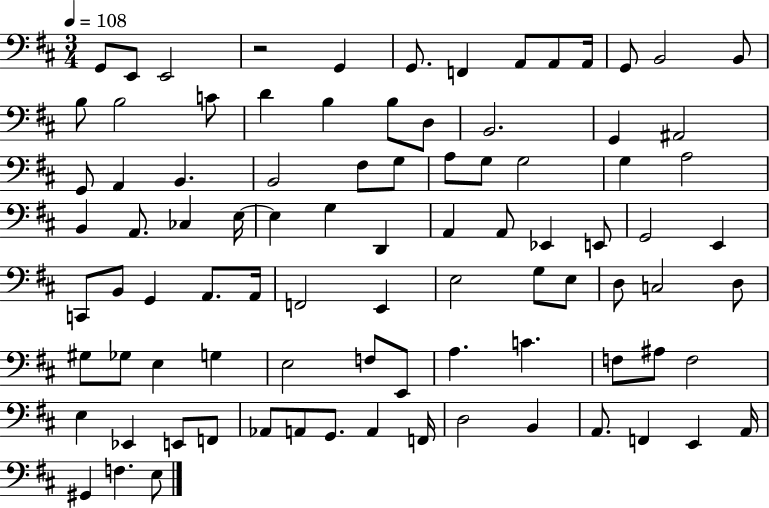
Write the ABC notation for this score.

X:1
T:
M:3/4
L:1/8
Q:1/4=108
K:D clef=bass
G,, E,, E,,4 | z4 G,,2 | G,,3/2 =F,,2 A,, A,, A,,/2 | G,, B,,4 B,, |
B, B,4 =C | D2 B,2 B, D, | B,,6 | G,,2 ^A,,4 |
G,, A,,2 B,,3 | B,,4 F, G, | A, G, G,4 | G,2 A,4 |
B,,2 A,,3/2 _C,2 E,/2- | E,2 G,2 D,,2 | A,,2 A,, _E,,2 =E,, | G,,4 E,,2 |
=C,, B,, G,,2 A,,3/2 A,,/2 | =F,,4 E,,2 | E,4 G, E, | D, =C,4 D, |
^G, _G, E,2 =G,2 | E,4 =F, E,, | A,3 =C3 | =F, ^A, =F,4 |
E,2 _E,,2 =E,, =F,, | _A,, =A,, G,,3/2 =A,,2 =F,,/2 | D,4 B,,2 | A,,3/2 =F,,2 E,,2 A,,/2 |
^G,,2 =F,3 E, |]